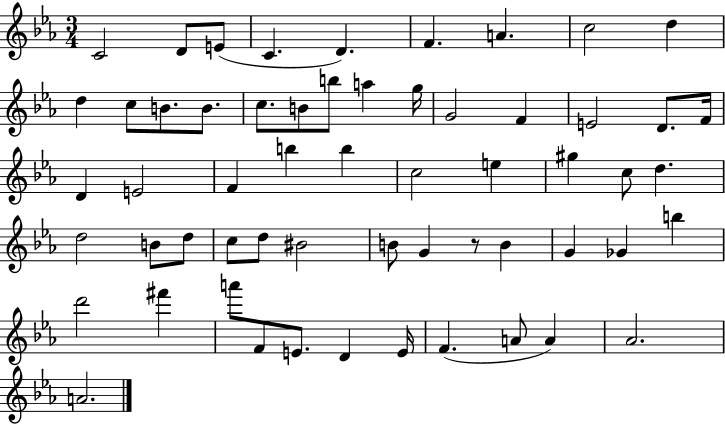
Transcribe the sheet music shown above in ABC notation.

X:1
T:
M:3/4
L:1/8
K:Eb
C4 D (=E | C3 D3) | F3 =A3 | c4 d2 |
d2 c =B3/2 =B3/2 | c3/2 =B =b =a2 g/2 | G4 F2 | =E4 D3/2 F/2 |
D2 =E4 | F2 =b2 =b2 | c4 =e2 | ^g2 c d3 |
d4 =B d | c d ^B4 | =B G2 z =B2 | G2 _G2 =b2 |
d'4 ^f'2 | =a' F =E3/2 D2 =E/2 | (F3 =A =A2) | A6 |
=A6 |]